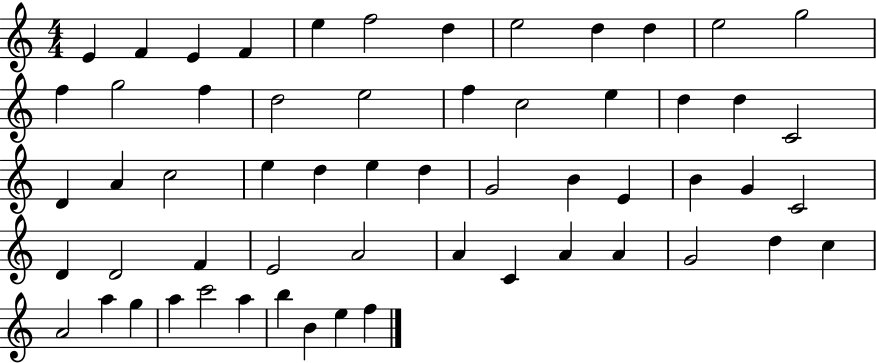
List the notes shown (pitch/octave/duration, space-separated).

E4/q F4/q E4/q F4/q E5/q F5/h D5/q E5/h D5/q D5/q E5/h G5/h F5/q G5/h F5/q D5/h E5/h F5/q C5/h E5/q D5/q D5/q C4/h D4/q A4/q C5/h E5/q D5/q E5/q D5/q G4/h B4/q E4/q B4/q G4/q C4/h D4/q D4/h F4/q E4/h A4/h A4/q C4/q A4/q A4/q G4/h D5/q C5/q A4/h A5/q G5/q A5/q C6/h A5/q B5/q B4/q E5/q F5/q